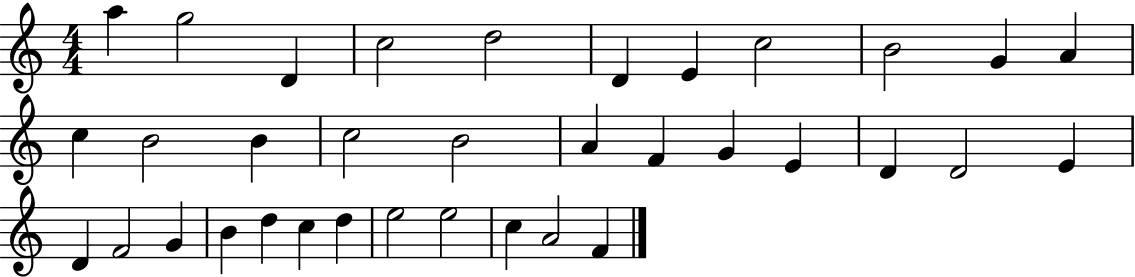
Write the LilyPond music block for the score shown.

{
  \clef treble
  \numericTimeSignature
  \time 4/4
  \key c \major
  a''4 g''2 d'4 | c''2 d''2 | d'4 e'4 c''2 | b'2 g'4 a'4 | \break c''4 b'2 b'4 | c''2 b'2 | a'4 f'4 g'4 e'4 | d'4 d'2 e'4 | \break d'4 f'2 g'4 | b'4 d''4 c''4 d''4 | e''2 e''2 | c''4 a'2 f'4 | \break \bar "|."
}